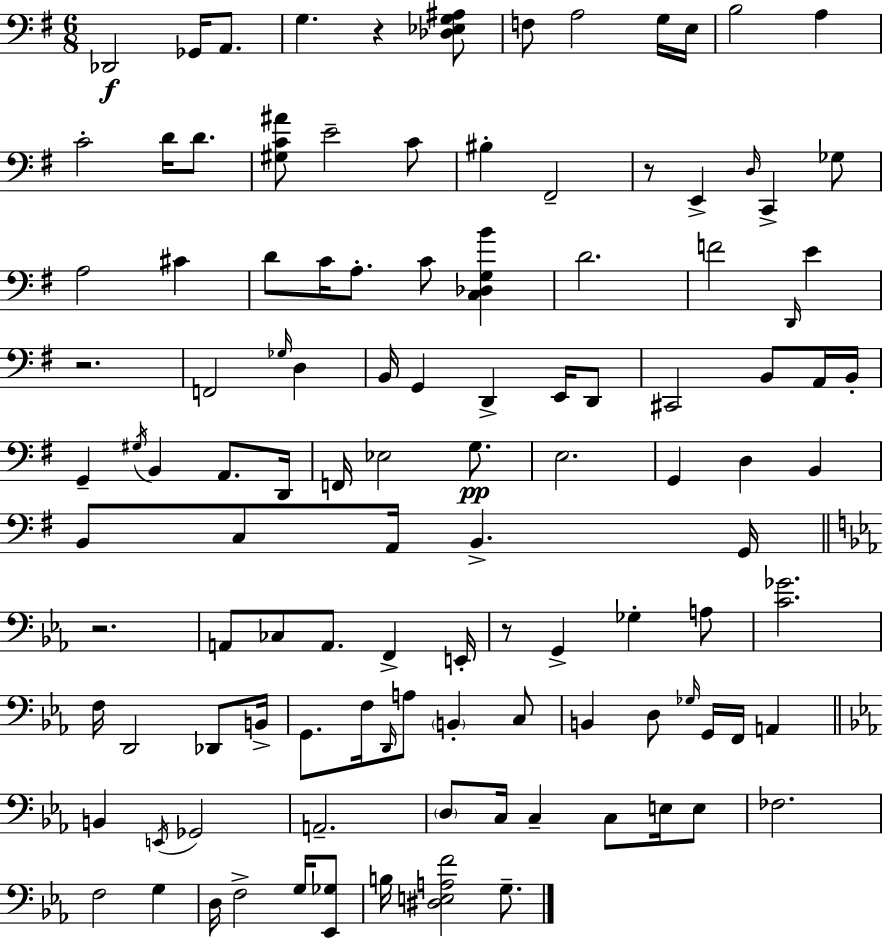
{
  \clef bass
  \numericTimeSignature
  \time 6/8
  \key g \major
  des,2\f ges,16 a,8. | g4. r4 <des ees g ais>8 | f8 a2 g16 e16 | b2 a4 | \break c'2-. d'16 d'8. | <gis c' ais'>8 e'2-- c'8 | bis4-. fis,2-- | r8 e,4-> \grace { d16 } c,4-> ges8 | \break a2 cis'4 | d'8 c'16 a8.-. c'8 <c des g b'>4 | d'2. | f'2 \grace { d,16 } e'4 | \break r2. | f,2 \grace { ges16 } d4 | b,16 g,4 d,4-> e,16 d,8 | cis,2 b,8 a,16 b,16-. | \break g,4-- \acciaccatura { gis16 } b,4 a,8. d,16 | f,16 ees2 g8.\pp | e2. | g,4 d4 b,4 | \break b,8 c8 a,16 b,4.-> g,16 | \bar "||" \break \key ees \major r2. | a,8 ces8 a,8. f,4-> e,16-. | r8 g,4-> ges4-. a8 | <c' ges'>2. | \break f16 d,2 des,8 b,16-> | g,8. f16 \grace { d,16 } a8 \parenthesize b,4-. c8 | b,4 d8 \grace { ges16 } g,16 f,16 a,4 | \bar "||" \break \key ees \major b,4 \acciaccatura { e,16 } ges,2 | a,2.-- | \parenthesize d8 c16 c4-- c8 e16 e8 | fes2. | \break f2 g4 | d16 f2-> g16 <ees, ges>8 | b16 <dis e a f'>2 g8.-- | \bar "|."
}